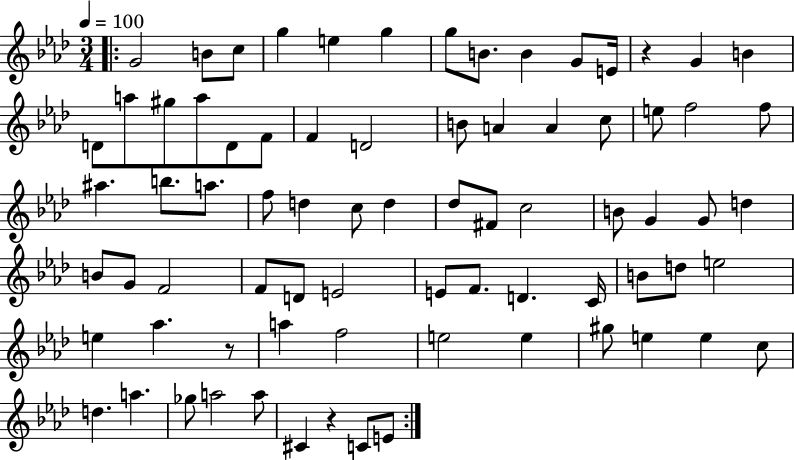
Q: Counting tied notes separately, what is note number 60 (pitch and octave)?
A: E5